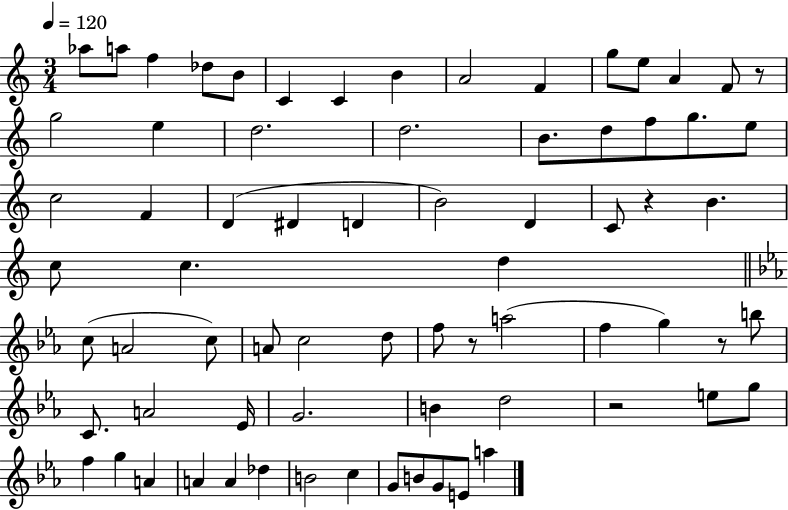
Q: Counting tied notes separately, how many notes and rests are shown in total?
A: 72